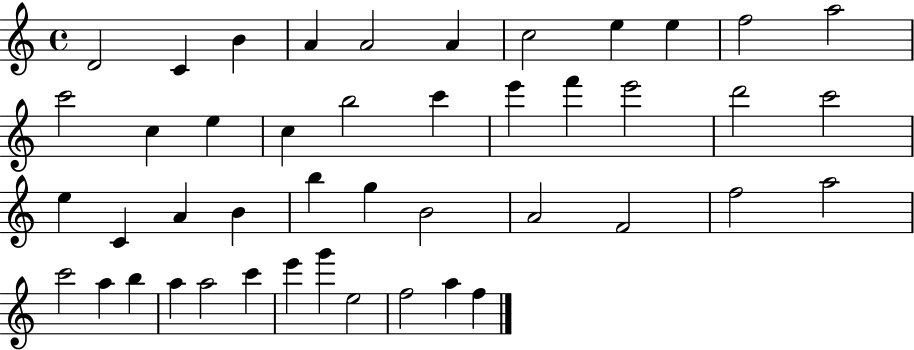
D4/h C4/q B4/q A4/q A4/h A4/q C5/h E5/q E5/q F5/h A5/h C6/h C5/q E5/q C5/q B5/h C6/q E6/q F6/q E6/h D6/h C6/h E5/q C4/q A4/q B4/q B5/q G5/q B4/h A4/h F4/h F5/h A5/h C6/h A5/q B5/q A5/q A5/h C6/q E6/q G6/q E5/h F5/h A5/q F5/q